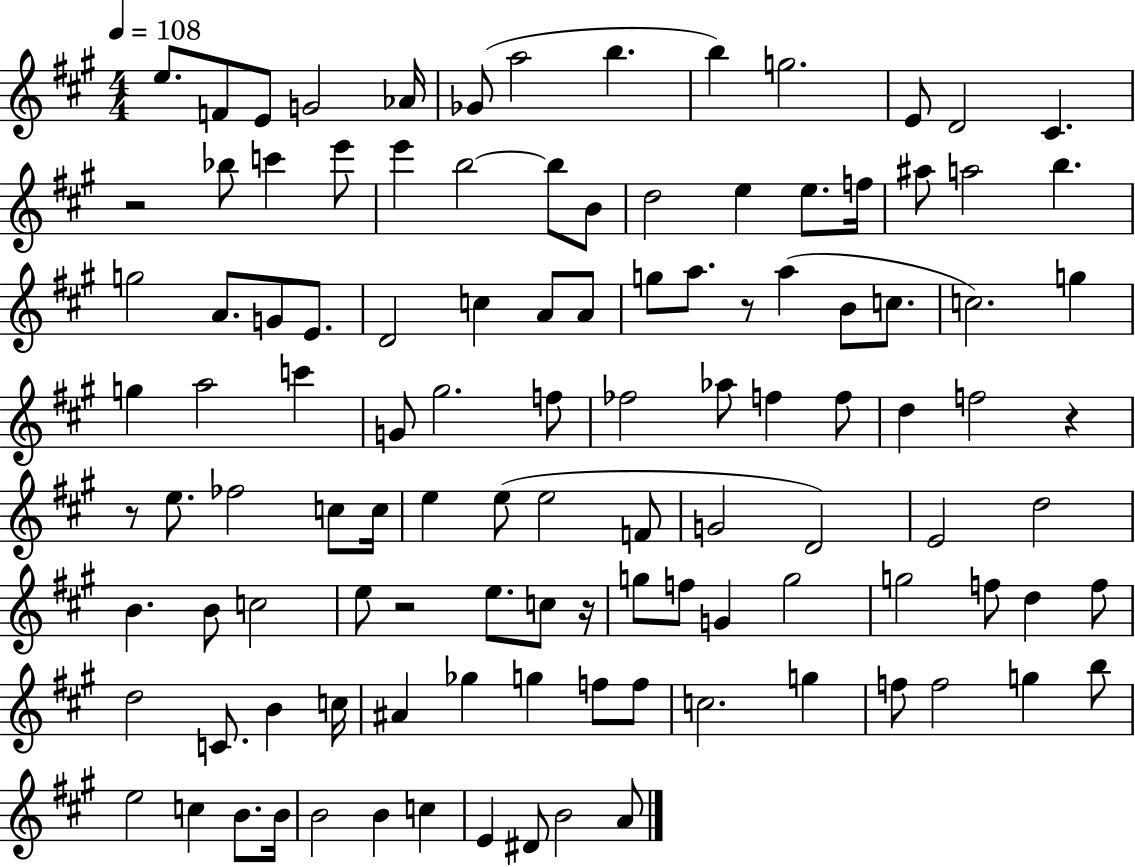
E5/e. F4/e E4/e G4/h Ab4/s Gb4/e A5/h B5/q. B5/q G5/h. E4/e D4/h C#4/q. R/h Bb5/e C6/q E6/e E6/q B5/h B5/e B4/e D5/h E5/q E5/e. F5/s A#5/e A5/h B5/q. G5/h A4/e. G4/e E4/e. D4/h C5/q A4/e A4/e G5/e A5/e. R/e A5/q B4/e C5/e. C5/h. G5/q G5/q A5/h C6/q G4/e G#5/h. F5/e Fb5/h Ab5/e F5/q F5/e D5/q F5/h R/q R/e E5/e. Fb5/h C5/e C5/s E5/q E5/e E5/h F4/e G4/h D4/h E4/h D5/h B4/q. B4/e C5/h E5/e R/h E5/e. C5/e R/s G5/e F5/e G4/q G5/h G5/h F5/e D5/q F5/e D5/h C4/e. B4/q C5/s A#4/q Gb5/q G5/q F5/e F5/e C5/h. G5/q F5/e F5/h G5/q B5/e E5/h C5/q B4/e. B4/s B4/h B4/q C5/q E4/q D#4/e B4/h A4/e